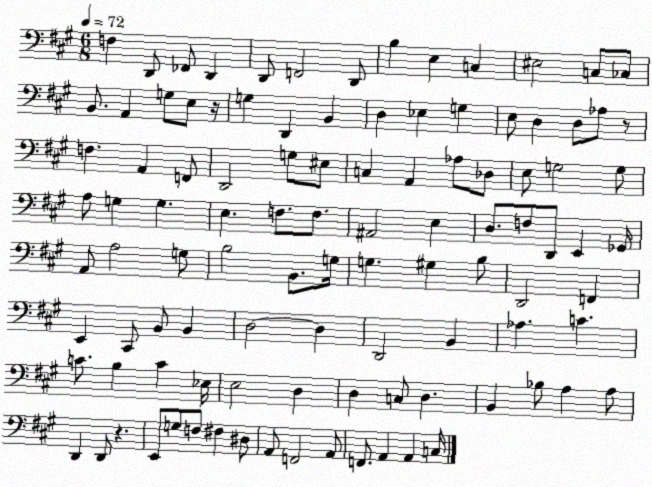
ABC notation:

X:1
T:
M:6/8
L:1/8
Q:1/4=72
K:A clef=bass
=F,2 D,, _F,, D,,2 | D,, =F,,4 D,, | B,2 E,2 =C,2 | ^E,4 =C, _C, |
B,,3/2 A,,2 =G, E, z/2 | =G,2 D,,2 B,,2 | D,2 _E,2 =G,2 | E, D,2 D, _A, z |
=F,3 A,,2 =F,, | D,,4 =G, ^E, | =C,2 A,,2 _A, _D, | E, =G,4 =G, |
A, =G,2 =G,3 | E,3 =F,3/2 =F,3/2 | ^A,,4 E,2 | D,3/2 =F, D,, E,,2 _G,,/2 |
A,, A,4 =G, | B,4 B,,3/2 =G,/2 | =G,3 ^G,2 B, | D,,4 =F,,2 |
E,,2 C,, B,, B,,2 | D,4- D,2 | D,,4 B,,2 | _A,3 =C3 |
=C3/2 B,2 =C2 _E,/2 | E,4 D,2 | D,2 =C, D,3 | B,,2 _B, A,2 A, |
D,,2 D,, z3 | E,, =G, =F, ^F,2 ^D, | A,, =F,,4 A,, | =F,,3/2 A,,2 A,,2 =C,/2 |]